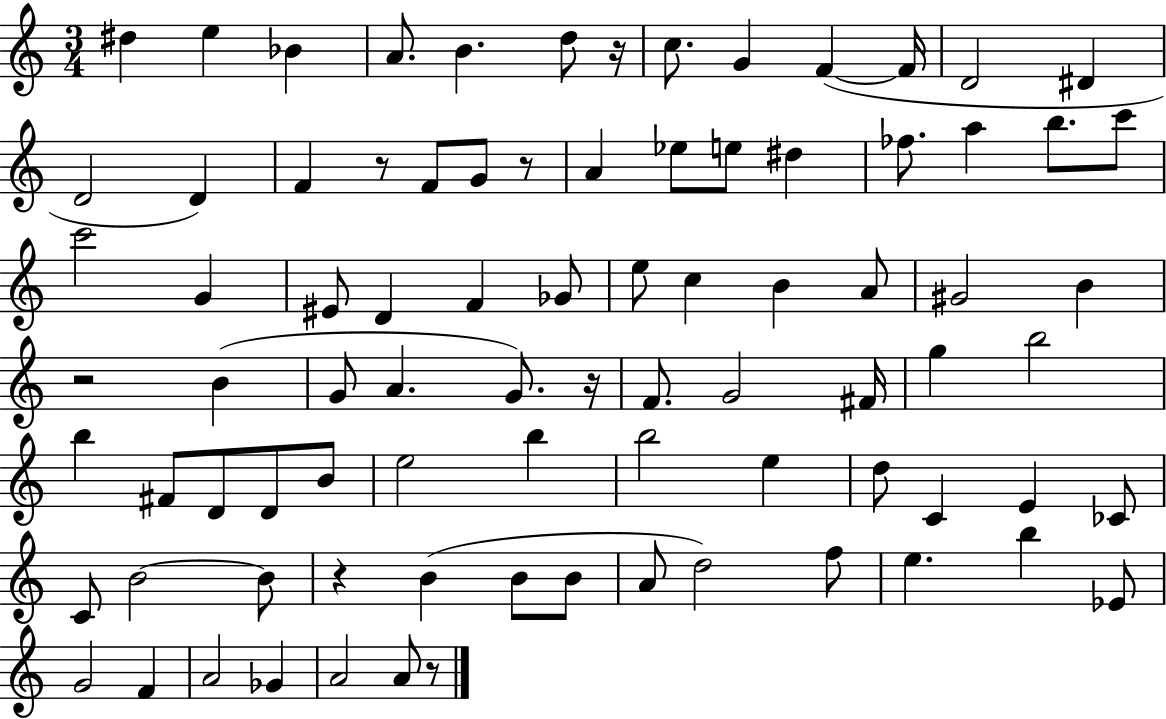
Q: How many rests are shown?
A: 7